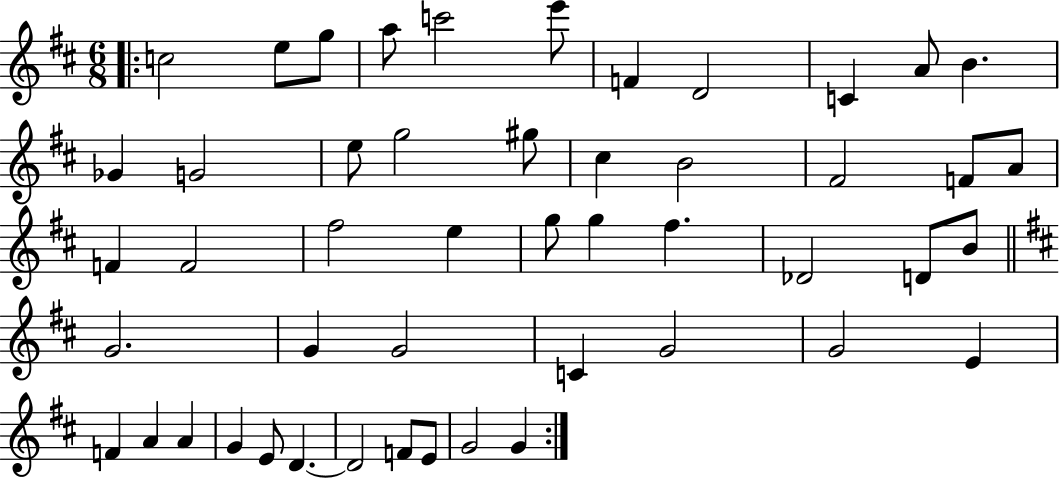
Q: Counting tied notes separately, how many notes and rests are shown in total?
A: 49